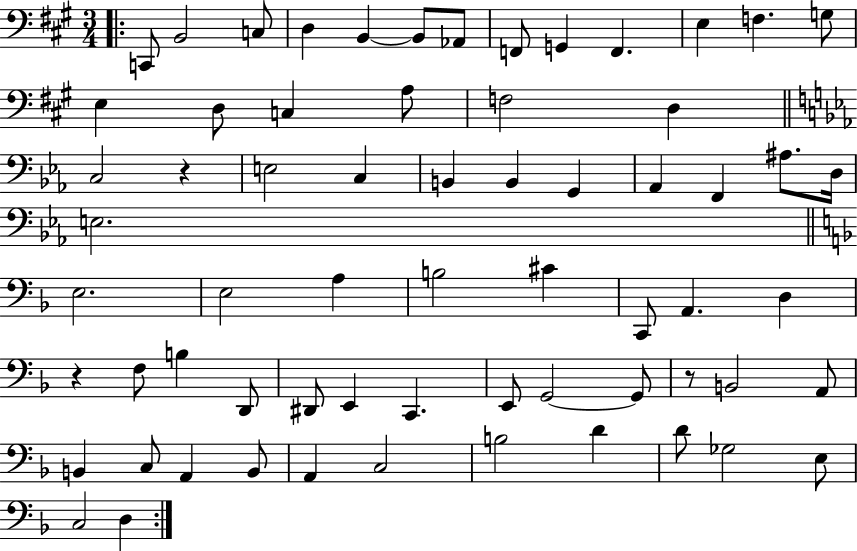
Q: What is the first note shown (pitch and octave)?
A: C2